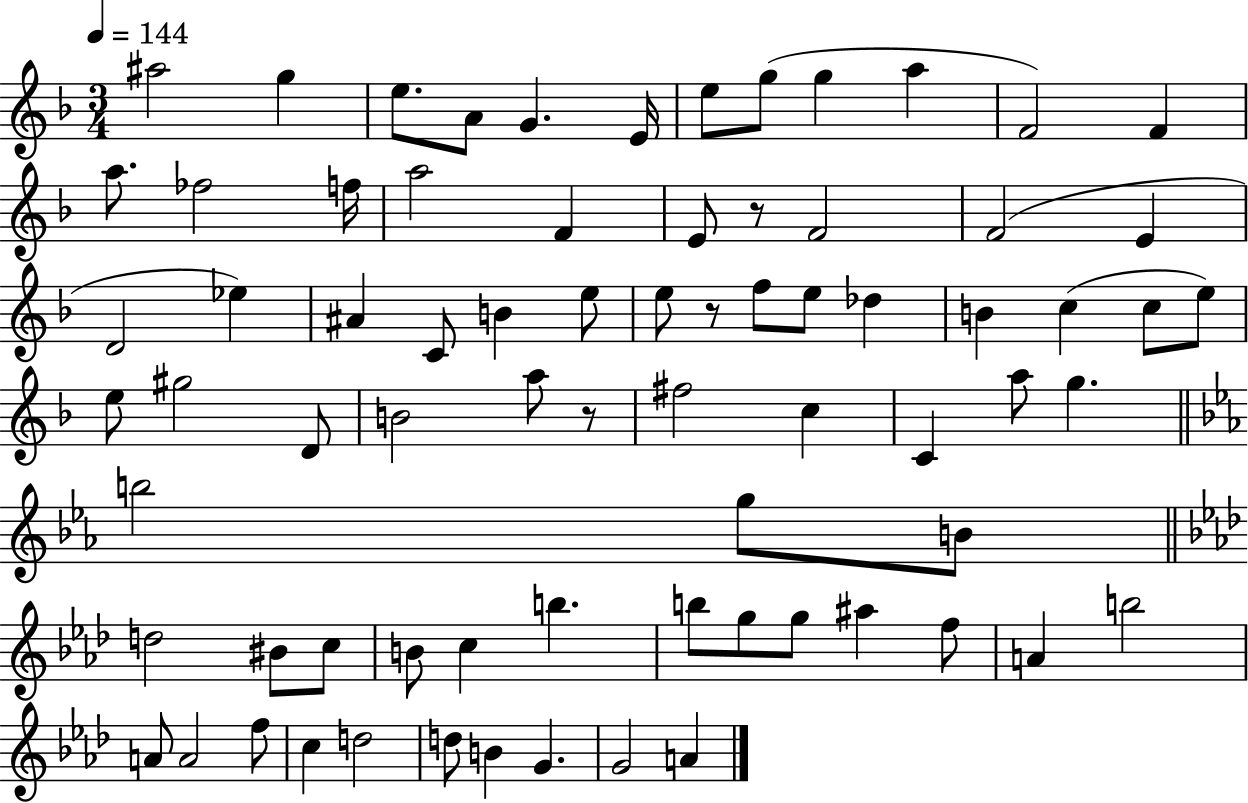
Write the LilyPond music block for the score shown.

{
  \clef treble
  \numericTimeSignature
  \time 3/4
  \key f \major
  \tempo 4 = 144
  ais''2 g''4 | e''8. a'8 g'4. e'16 | e''8 g''8( g''4 a''4 | f'2) f'4 | \break a''8. fes''2 f''16 | a''2 f'4 | e'8 r8 f'2 | f'2( e'4 | \break d'2 ees''4) | ais'4 c'8 b'4 e''8 | e''8 r8 f''8 e''8 des''4 | b'4 c''4( c''8 e''8) | \break e''8 gis''2 d'8 | b'2 a''8 r8 | fis''2 c''4 | c'4 a''8 g''4. | \break \bar "||" \break \key c \minor b''2 g''8 b'8 | \bar "||" \break \key f \minor d''2 bis'8 c''8 | b'8 c''4 b''4. | b''8 g''8 g''8 ais''4 f''8 | a'4 b''2 | \break a'8 a'2 f''8 | c''4 d''2 | d''8 b'4 g'4. | g'2 a'4 | \break \bar "|."
}